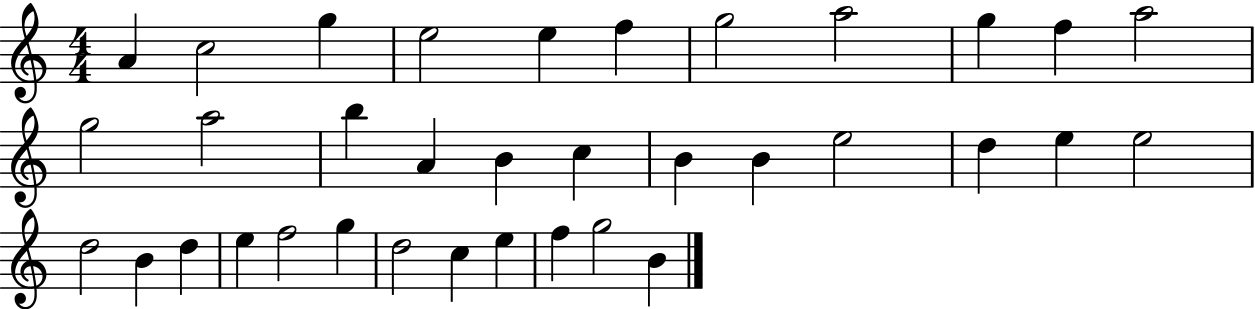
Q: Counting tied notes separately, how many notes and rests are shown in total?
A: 35